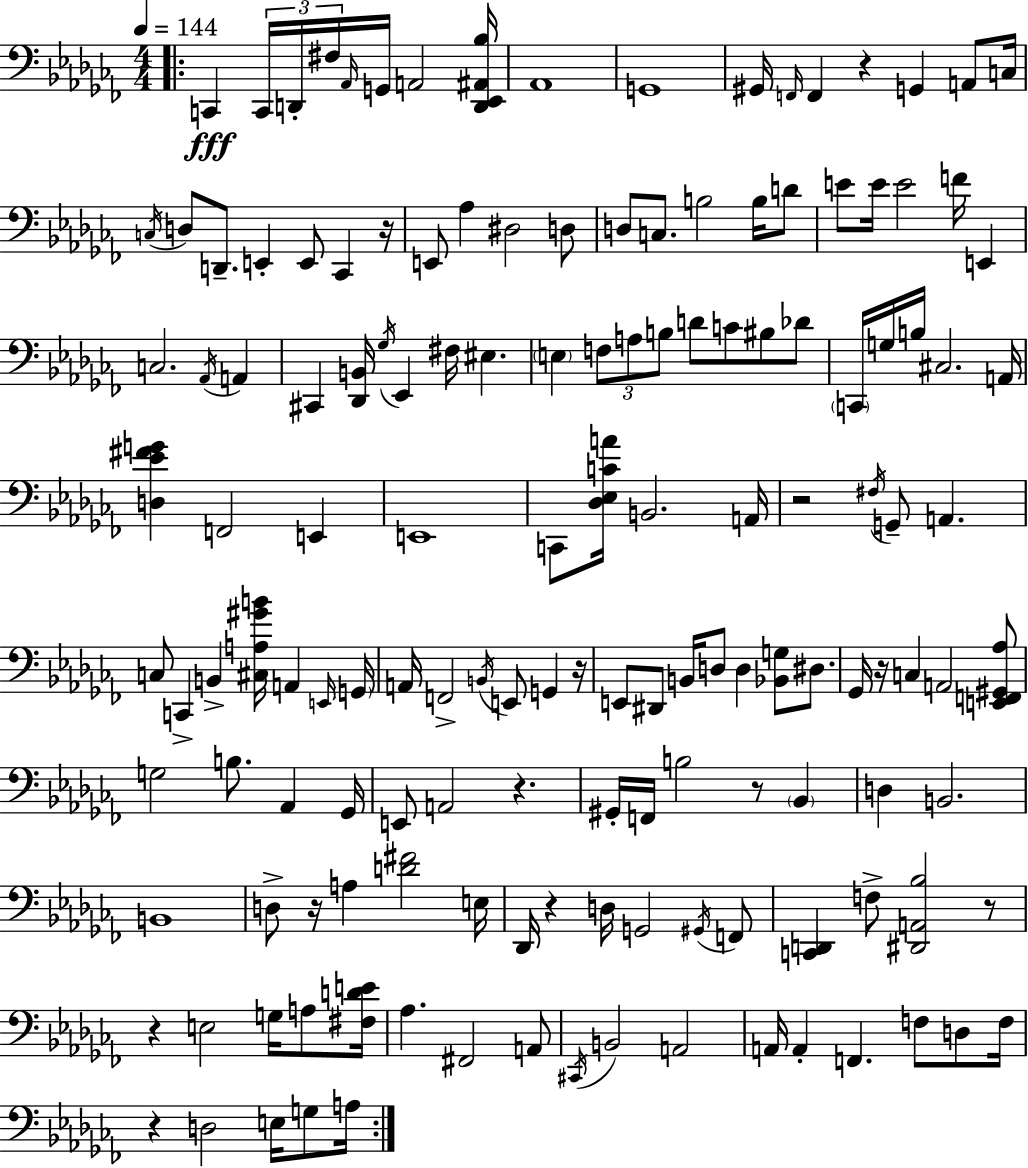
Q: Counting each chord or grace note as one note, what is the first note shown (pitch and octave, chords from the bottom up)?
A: C2